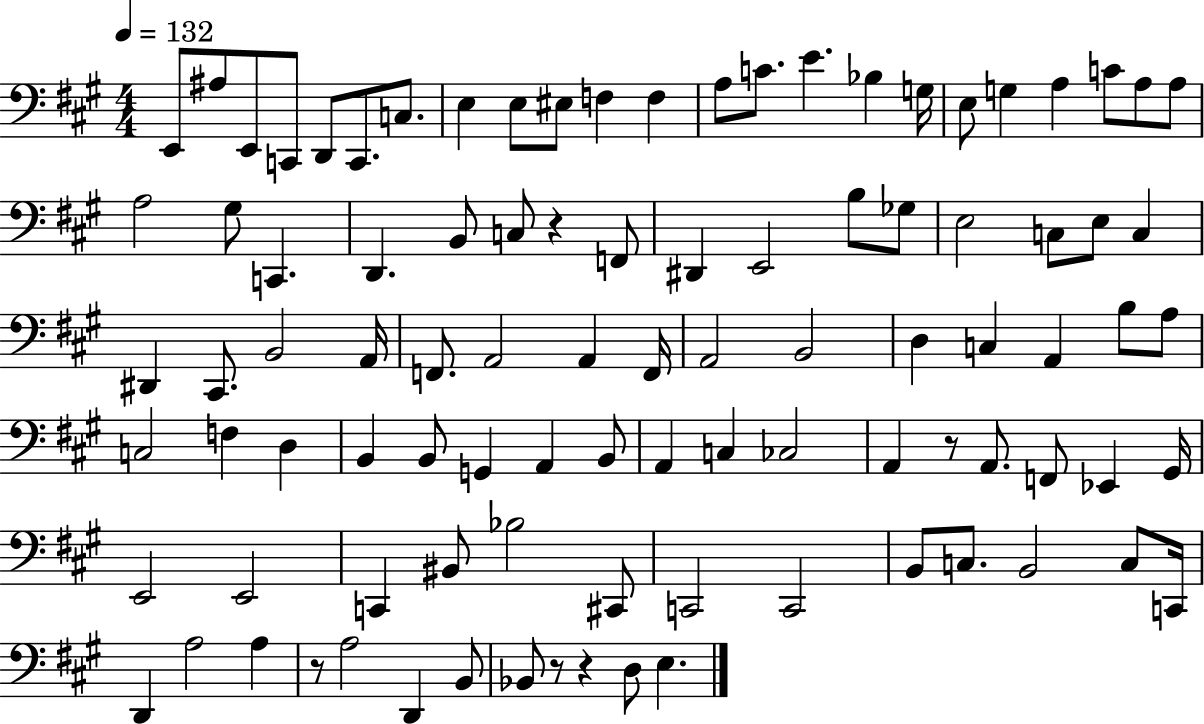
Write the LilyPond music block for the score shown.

{
  \clef bass
  \numericTimeSignature
  \time 4/4
  \key a \major
  \tempo 4 = 132
  e,8 ais8 e,8 c,8 d,8 c,8. c8. | e4 e8 eis8 f4 f4 | a8 c'8. e'4. bes4 g16 | e8 g4 a4 c'8 a8 a8 | \break a2 gis8 c,4. | d,4. b,8 c8 r4 f,8 | dis,4 e,2 b8 ges8 | e2 c8 e8 c4 | \break dis,4 cis,8. b,2 a,16 | f,8. a,2 a,4 f,16 | a,2 b,2 | d4 c4 a,4 b8 a8 | \break c2 f4 d4 | b,4 b,8 g,4 a,4 b,8 | a,4 c4 ces2 | a,4 r8 a,8. f,8 ees,4 gis,16 | \break e,2 e,2 | c,4 bis,8 bes2 cis,8 | c,2 c,2 | b,8 c8. b,2 c8 c,16 | \break d,4 a2 a4 | r8 a2 d,4 b,8 | bes,8 r8 r4 d8 e4. | \bar "|."
}